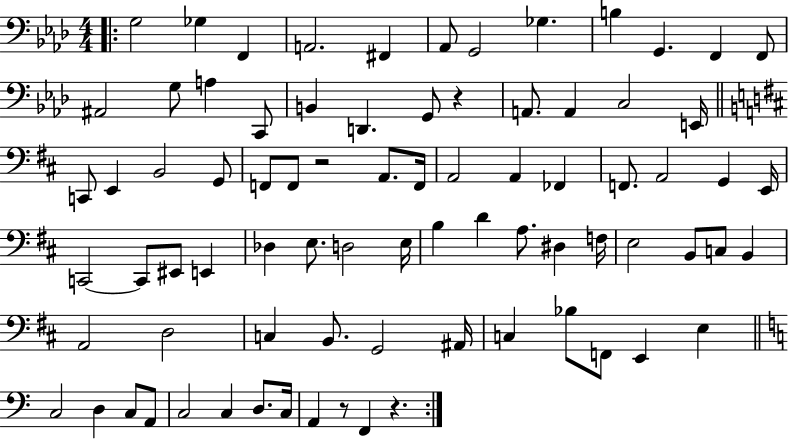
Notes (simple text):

G3/h Gb3/q F2/q A2/h. F#2/q Ab2/e G2/h Gb3/q. B3/q G2/q. F2/q F2/e A#2/h G3/e A3/q C2/e B2/q D2/q. G2/e R/q A2/e. A2/q C3/h E2/s C2/e E2/q B2/h G2/e F2/e F2/e R/h A2/e. F2/s A2/h A2/q Fb2/q F2/e. A2/h G2/q E2/s C2/h C2/e E#2/e E2/q Db3/q E3/e. D3/h E3/s B3/q D4/q A3/e. D#3/q F3/s E3/h B2/e C3/e B2/q A2/h D3/h C3/q B2/e. G2/h A#2/s C3/q Bb3/e F2/e E2/q E3/q C3/h D3/q C3/e A2/e C3/h C3/q D3/e. C3/s A2/q R/e F2/q R/q.